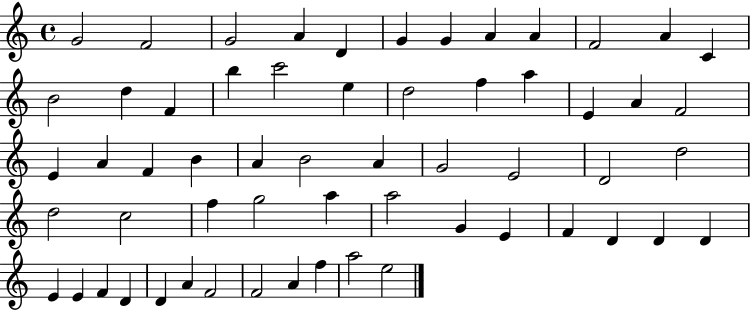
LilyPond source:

{
  \clef treble
  \time 4/4
  \defaultTimeSignature
  \key c \major
  g'2 f'2 | g'2 a'4 d'4 | g'4 g'4 a'4 a'4 | f'2 a'4 c'4 | \break b'2 d''4 f'4 | b''4 c'''2 e''4 | d''2 f''4 a''4 | e'4 a'4 f'2 | \break e'4 a'4 f'4 b'4 | a'4 b'2 a'4 | g'2 e'2 | d'2 d''2 | \break d''2 c''2 | f''4 g''2 a''4 | a''2 g'4 e'4 | f'4 d'4 d'4 d'4 | \break e'4 e'4 f'4 d'4 | d'4 a'4 f'2 | f'2 a'4 f''4 | a''2 e''2 | \break \bar "|."
}